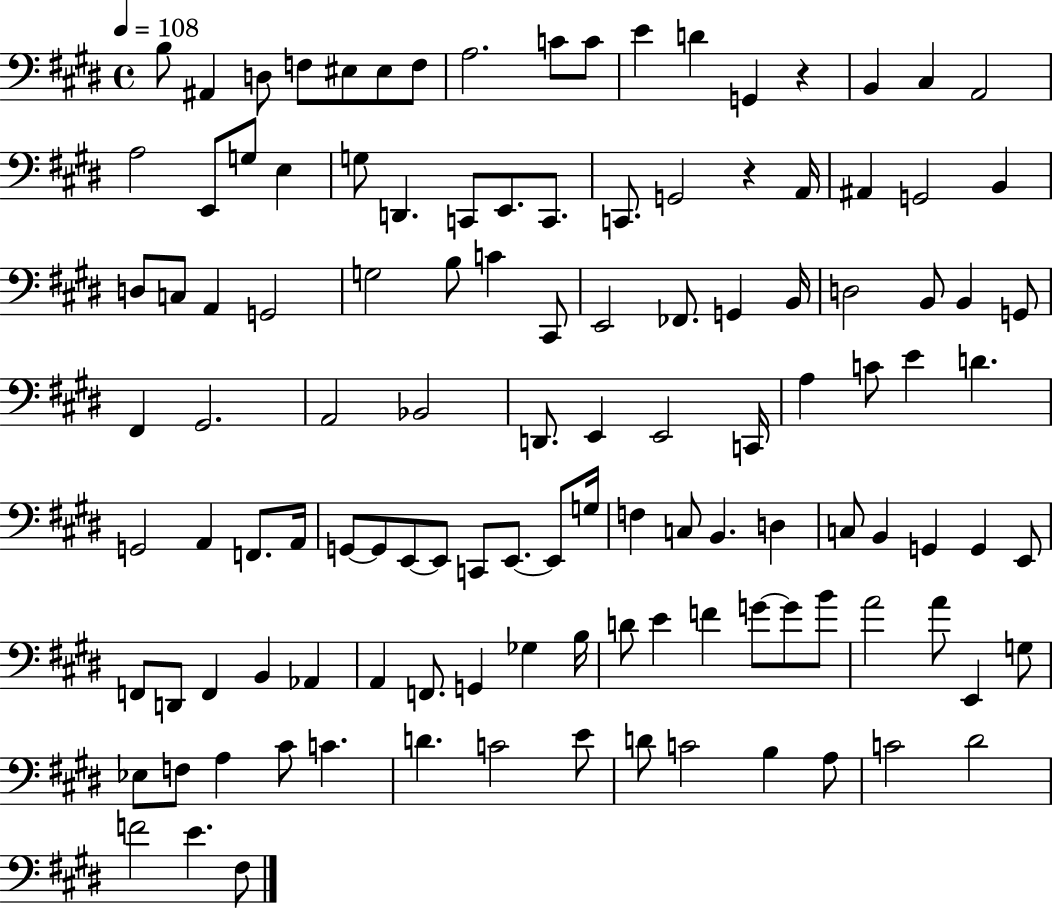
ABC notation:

X:1
T:
M:C
L:1/8
Q:1/4=108
K:E clef=bass
B, ^A,,2 =D, =F, ^E, ^E, =F, | A,6 =C =C | E2 =D2 =G,,2 z2 | B,,2 C,2 A,,4 |
A,4 E,, =G, E,2 | =G, =D,,3 =C,, E,,3/2 =C,,3/2 | =C,,3/2 =G,,4 z2 A,,/2 | ^A,,2 =G,,4 B,,2 |
=D, =C, A,,2 =G,,4 | =G,4 B, =C2 ^C,, | E,,4 _F,,3/2 =G,,2 B,,/2 | =D,4 B,, B,,2 =G,, |
F,,2 G,,6 | A,,4 _B,,4 | =D,,3/2 E,,2 E,,4 =C,,/2 | A,2 =C E2 =D3 |
=G,,4 A,,2 =F,,3/2 A,,/2 | =G,,- =G,, E,,- E,, =C,, E,,3/2- E,, =G,/2 | =F,2 =C, B,,3 =D,2 | =C, B,,2 =G,,2 =G,,2 E,, |
=F,, =D,, =F,,2 B,,2 _A,,2 | A,,2 =F,,3/2 =G,,2 _G,2 B,/2 | =D E2 =F2 =G- =G B | A4 A E,,2 =G, |
_E, =F, A,2 C =C3 | =D3 =C4 E | =D =C4 B,2 A, | =C4 D4 |
=F4 E3 ^F, |]